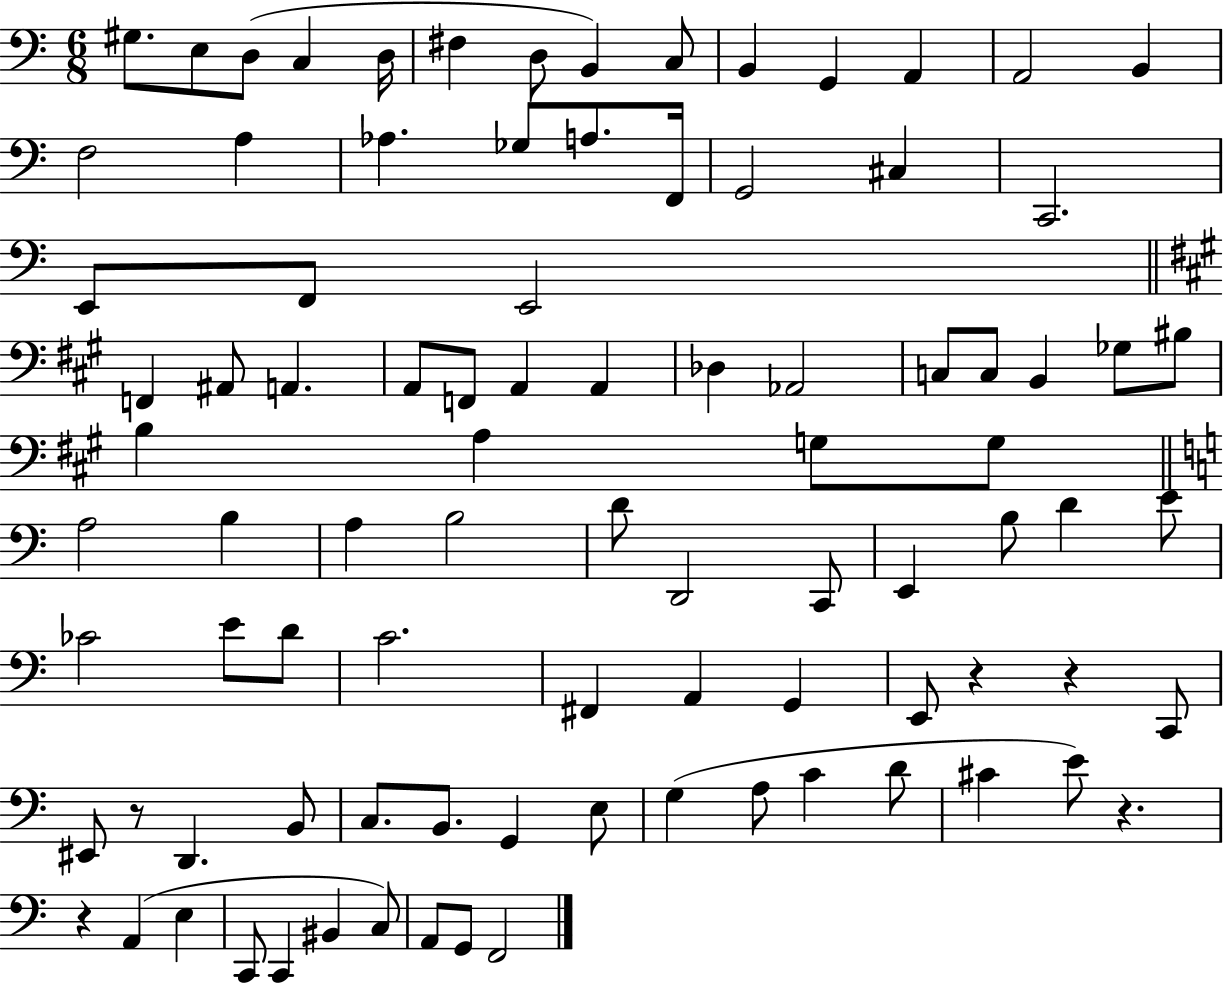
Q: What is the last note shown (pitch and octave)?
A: F2